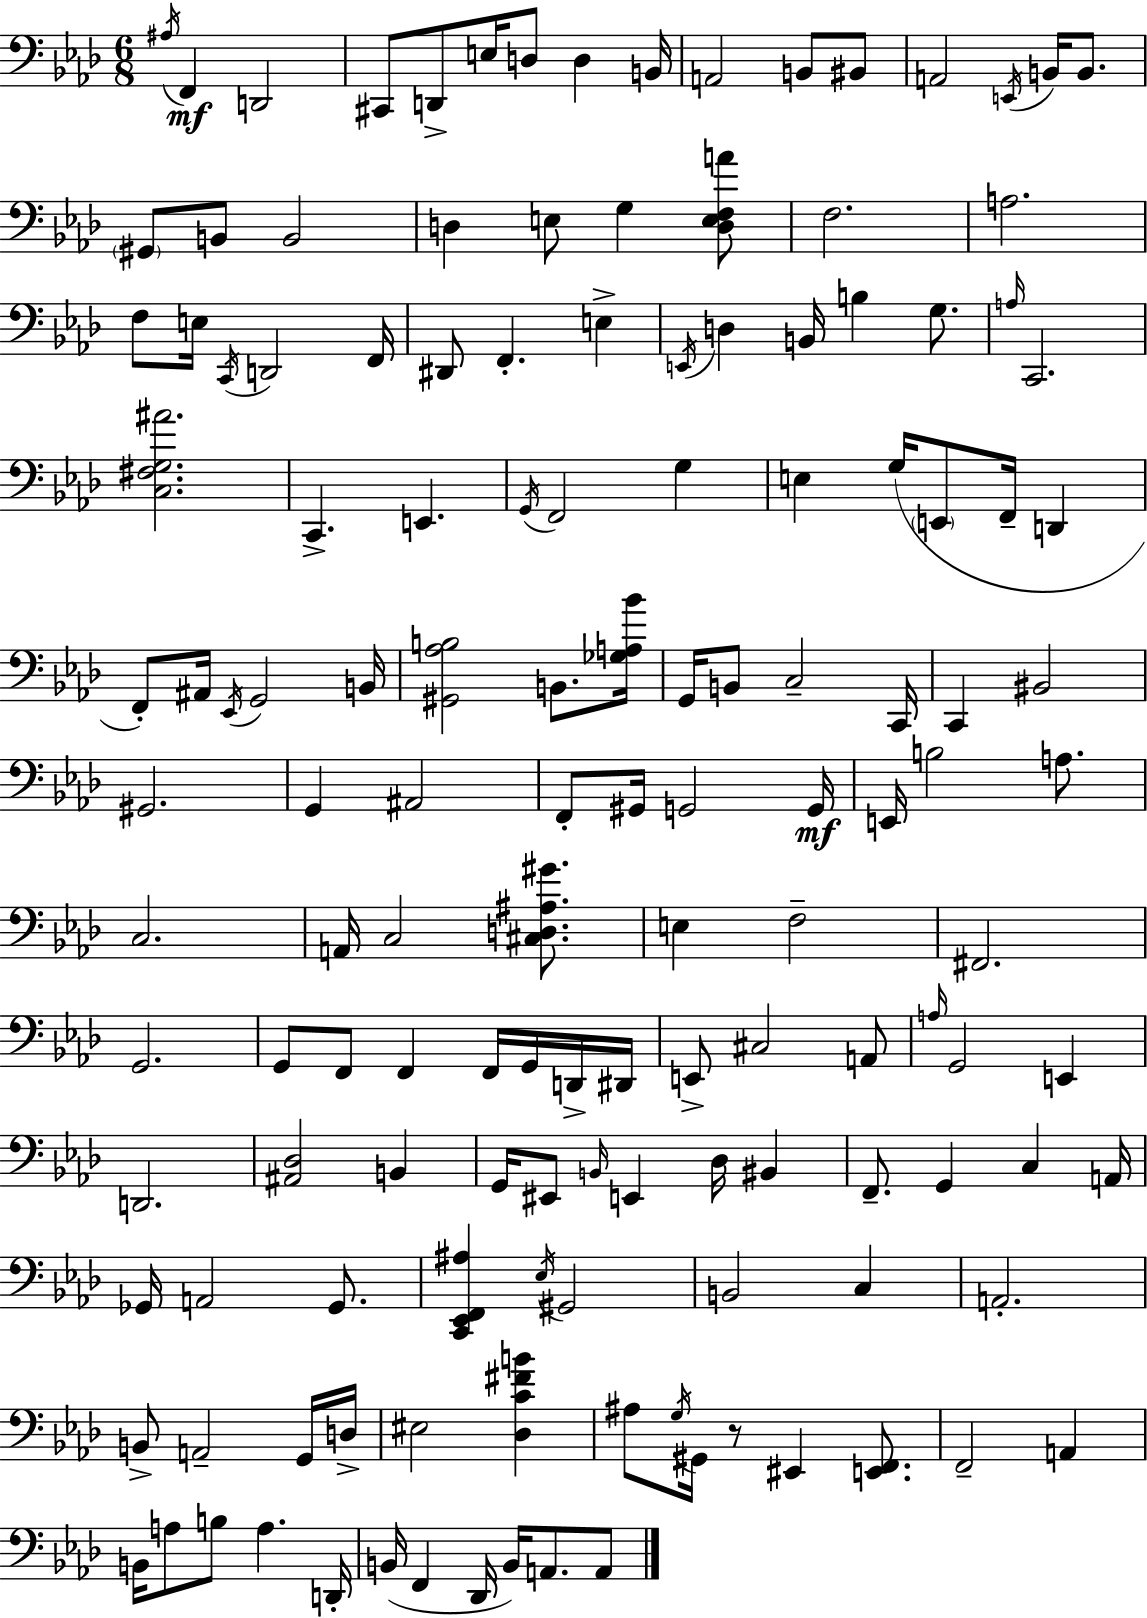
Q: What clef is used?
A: bass